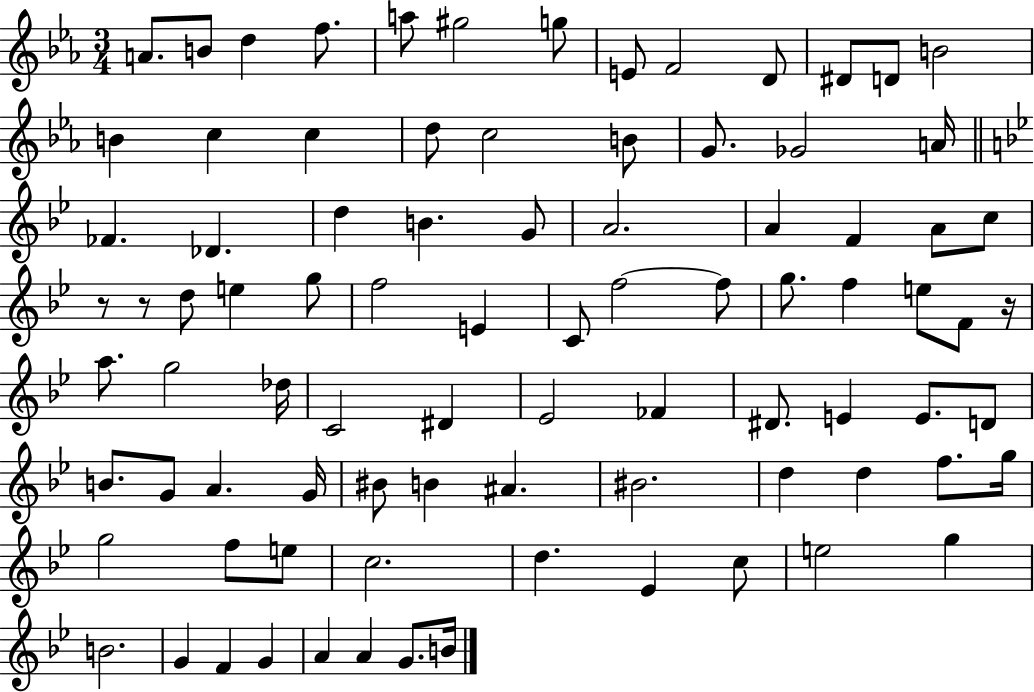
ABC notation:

X:1
T:
M:3/4
L:1/8
K:Eb
=A3/2 =B d2 f3/2 | =a ^g4 =g | =E F4 D | ^D =D =B4 |
=B2 c2 c2 | d c4 =B | G3/2 _G4 =A/2 ||
K:Gm
_F3 _D3 | d2 =B3 G | A6 | A2 F2 A c |
z z d =e2 g | f4 =E2 | C f4- f | g3/2 f2 =e F z/2 |
a3/2 g4 _d/2 | C4 ^D2 | E4 _F2 | ^D3/2 =E2 =E3/2 =D |
=B3/2 G A3 G/2 | ^B =B2 ^A3 | ^B6 | d2 d2 f3/2 g/2 |
g4 f =e | c6 | d3 E2 c | =e4 g2 |
=B6 | G2 F2 G2 | A2 A2 G3/2 =B/2 |]